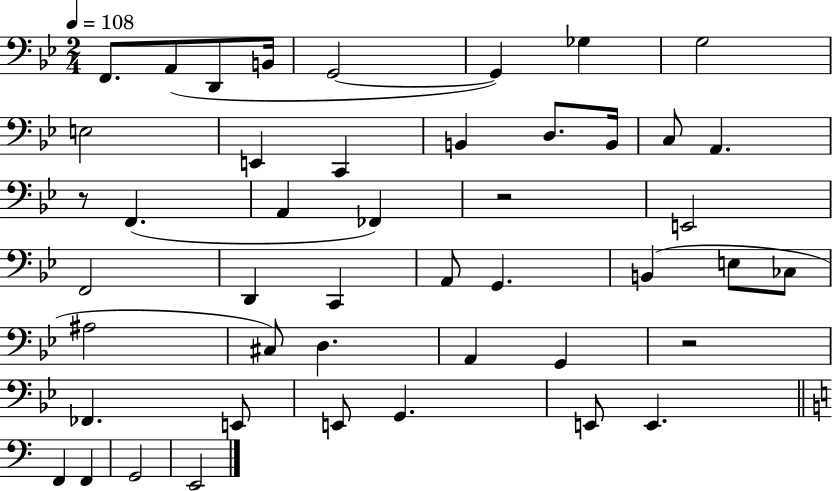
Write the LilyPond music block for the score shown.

{
  \clef bass
  \numericTimeSignature
  \time 2/4
  \key bes \major
  \tempo 4 = 108
  f,8. a,8( d,8 b,16 | g,2~ | g,4) ges4 | g2 | \break e2 | e,4 c,4 | b,4 d8. b,16 | c8 a,4. | \break r8 f,4.( | a,4 fes,4) | r2 | e,2 | \break f,2 | d,4 c,4 | a,8 g,4. | b,4( e8 ces8 | \break ais2 | cis8) d4. | a,4 g,4 | r2 | \break fes,4. e,8 | e,8 g,4. | e,8 e,4. | \bar "||" \break \key a \minor f,4 f,4 | g,2 | e,2 | \bar "|."
}